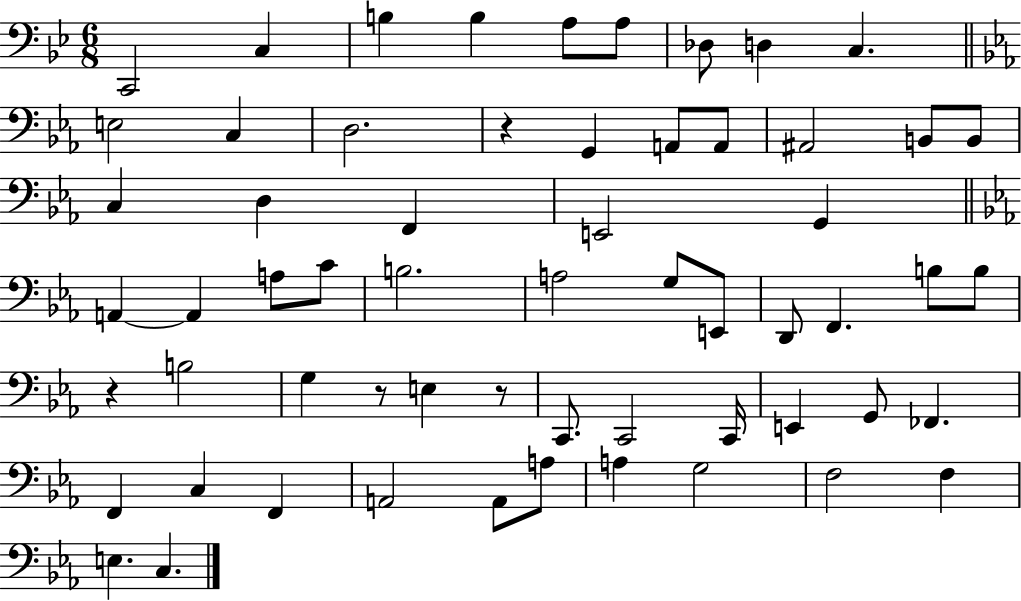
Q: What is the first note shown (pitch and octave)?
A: C2